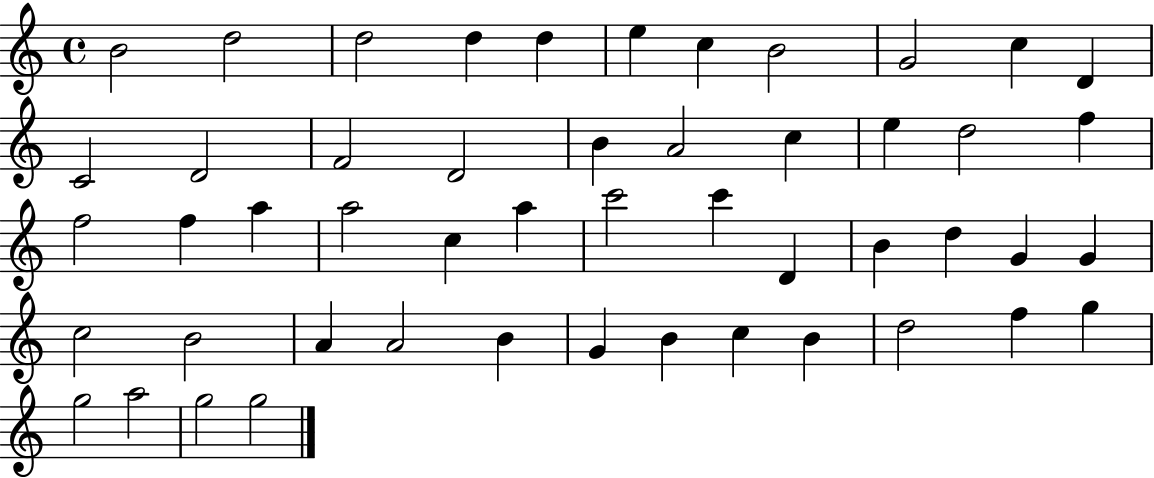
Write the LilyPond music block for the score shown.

{
  \clef treble
  \time 4/4
  \defaultTimeSignature
  \key c \major
  b'2 d''2 | d''2 d''4 d''4 | e''4 c''4 b'2 | g'2 c''4 d'4 | \break c'2 d'2 | f'2 d'2 | b'4 a'2 c''4 | e''4 d''2 f''4 | \break f''2 f''4 a''4 | a''2 c''4 a''4 | c'''2 c'''4 d'4 | b'4 d''4 g'4 g'4 | \break c''2 b'2 | a'4 a'2 b'4 | g'4 b'4 c''4 b'4 | d''2 f''4 g''4 | \break g''2 a''2 | g''2 g''2 | \bar "|."
}